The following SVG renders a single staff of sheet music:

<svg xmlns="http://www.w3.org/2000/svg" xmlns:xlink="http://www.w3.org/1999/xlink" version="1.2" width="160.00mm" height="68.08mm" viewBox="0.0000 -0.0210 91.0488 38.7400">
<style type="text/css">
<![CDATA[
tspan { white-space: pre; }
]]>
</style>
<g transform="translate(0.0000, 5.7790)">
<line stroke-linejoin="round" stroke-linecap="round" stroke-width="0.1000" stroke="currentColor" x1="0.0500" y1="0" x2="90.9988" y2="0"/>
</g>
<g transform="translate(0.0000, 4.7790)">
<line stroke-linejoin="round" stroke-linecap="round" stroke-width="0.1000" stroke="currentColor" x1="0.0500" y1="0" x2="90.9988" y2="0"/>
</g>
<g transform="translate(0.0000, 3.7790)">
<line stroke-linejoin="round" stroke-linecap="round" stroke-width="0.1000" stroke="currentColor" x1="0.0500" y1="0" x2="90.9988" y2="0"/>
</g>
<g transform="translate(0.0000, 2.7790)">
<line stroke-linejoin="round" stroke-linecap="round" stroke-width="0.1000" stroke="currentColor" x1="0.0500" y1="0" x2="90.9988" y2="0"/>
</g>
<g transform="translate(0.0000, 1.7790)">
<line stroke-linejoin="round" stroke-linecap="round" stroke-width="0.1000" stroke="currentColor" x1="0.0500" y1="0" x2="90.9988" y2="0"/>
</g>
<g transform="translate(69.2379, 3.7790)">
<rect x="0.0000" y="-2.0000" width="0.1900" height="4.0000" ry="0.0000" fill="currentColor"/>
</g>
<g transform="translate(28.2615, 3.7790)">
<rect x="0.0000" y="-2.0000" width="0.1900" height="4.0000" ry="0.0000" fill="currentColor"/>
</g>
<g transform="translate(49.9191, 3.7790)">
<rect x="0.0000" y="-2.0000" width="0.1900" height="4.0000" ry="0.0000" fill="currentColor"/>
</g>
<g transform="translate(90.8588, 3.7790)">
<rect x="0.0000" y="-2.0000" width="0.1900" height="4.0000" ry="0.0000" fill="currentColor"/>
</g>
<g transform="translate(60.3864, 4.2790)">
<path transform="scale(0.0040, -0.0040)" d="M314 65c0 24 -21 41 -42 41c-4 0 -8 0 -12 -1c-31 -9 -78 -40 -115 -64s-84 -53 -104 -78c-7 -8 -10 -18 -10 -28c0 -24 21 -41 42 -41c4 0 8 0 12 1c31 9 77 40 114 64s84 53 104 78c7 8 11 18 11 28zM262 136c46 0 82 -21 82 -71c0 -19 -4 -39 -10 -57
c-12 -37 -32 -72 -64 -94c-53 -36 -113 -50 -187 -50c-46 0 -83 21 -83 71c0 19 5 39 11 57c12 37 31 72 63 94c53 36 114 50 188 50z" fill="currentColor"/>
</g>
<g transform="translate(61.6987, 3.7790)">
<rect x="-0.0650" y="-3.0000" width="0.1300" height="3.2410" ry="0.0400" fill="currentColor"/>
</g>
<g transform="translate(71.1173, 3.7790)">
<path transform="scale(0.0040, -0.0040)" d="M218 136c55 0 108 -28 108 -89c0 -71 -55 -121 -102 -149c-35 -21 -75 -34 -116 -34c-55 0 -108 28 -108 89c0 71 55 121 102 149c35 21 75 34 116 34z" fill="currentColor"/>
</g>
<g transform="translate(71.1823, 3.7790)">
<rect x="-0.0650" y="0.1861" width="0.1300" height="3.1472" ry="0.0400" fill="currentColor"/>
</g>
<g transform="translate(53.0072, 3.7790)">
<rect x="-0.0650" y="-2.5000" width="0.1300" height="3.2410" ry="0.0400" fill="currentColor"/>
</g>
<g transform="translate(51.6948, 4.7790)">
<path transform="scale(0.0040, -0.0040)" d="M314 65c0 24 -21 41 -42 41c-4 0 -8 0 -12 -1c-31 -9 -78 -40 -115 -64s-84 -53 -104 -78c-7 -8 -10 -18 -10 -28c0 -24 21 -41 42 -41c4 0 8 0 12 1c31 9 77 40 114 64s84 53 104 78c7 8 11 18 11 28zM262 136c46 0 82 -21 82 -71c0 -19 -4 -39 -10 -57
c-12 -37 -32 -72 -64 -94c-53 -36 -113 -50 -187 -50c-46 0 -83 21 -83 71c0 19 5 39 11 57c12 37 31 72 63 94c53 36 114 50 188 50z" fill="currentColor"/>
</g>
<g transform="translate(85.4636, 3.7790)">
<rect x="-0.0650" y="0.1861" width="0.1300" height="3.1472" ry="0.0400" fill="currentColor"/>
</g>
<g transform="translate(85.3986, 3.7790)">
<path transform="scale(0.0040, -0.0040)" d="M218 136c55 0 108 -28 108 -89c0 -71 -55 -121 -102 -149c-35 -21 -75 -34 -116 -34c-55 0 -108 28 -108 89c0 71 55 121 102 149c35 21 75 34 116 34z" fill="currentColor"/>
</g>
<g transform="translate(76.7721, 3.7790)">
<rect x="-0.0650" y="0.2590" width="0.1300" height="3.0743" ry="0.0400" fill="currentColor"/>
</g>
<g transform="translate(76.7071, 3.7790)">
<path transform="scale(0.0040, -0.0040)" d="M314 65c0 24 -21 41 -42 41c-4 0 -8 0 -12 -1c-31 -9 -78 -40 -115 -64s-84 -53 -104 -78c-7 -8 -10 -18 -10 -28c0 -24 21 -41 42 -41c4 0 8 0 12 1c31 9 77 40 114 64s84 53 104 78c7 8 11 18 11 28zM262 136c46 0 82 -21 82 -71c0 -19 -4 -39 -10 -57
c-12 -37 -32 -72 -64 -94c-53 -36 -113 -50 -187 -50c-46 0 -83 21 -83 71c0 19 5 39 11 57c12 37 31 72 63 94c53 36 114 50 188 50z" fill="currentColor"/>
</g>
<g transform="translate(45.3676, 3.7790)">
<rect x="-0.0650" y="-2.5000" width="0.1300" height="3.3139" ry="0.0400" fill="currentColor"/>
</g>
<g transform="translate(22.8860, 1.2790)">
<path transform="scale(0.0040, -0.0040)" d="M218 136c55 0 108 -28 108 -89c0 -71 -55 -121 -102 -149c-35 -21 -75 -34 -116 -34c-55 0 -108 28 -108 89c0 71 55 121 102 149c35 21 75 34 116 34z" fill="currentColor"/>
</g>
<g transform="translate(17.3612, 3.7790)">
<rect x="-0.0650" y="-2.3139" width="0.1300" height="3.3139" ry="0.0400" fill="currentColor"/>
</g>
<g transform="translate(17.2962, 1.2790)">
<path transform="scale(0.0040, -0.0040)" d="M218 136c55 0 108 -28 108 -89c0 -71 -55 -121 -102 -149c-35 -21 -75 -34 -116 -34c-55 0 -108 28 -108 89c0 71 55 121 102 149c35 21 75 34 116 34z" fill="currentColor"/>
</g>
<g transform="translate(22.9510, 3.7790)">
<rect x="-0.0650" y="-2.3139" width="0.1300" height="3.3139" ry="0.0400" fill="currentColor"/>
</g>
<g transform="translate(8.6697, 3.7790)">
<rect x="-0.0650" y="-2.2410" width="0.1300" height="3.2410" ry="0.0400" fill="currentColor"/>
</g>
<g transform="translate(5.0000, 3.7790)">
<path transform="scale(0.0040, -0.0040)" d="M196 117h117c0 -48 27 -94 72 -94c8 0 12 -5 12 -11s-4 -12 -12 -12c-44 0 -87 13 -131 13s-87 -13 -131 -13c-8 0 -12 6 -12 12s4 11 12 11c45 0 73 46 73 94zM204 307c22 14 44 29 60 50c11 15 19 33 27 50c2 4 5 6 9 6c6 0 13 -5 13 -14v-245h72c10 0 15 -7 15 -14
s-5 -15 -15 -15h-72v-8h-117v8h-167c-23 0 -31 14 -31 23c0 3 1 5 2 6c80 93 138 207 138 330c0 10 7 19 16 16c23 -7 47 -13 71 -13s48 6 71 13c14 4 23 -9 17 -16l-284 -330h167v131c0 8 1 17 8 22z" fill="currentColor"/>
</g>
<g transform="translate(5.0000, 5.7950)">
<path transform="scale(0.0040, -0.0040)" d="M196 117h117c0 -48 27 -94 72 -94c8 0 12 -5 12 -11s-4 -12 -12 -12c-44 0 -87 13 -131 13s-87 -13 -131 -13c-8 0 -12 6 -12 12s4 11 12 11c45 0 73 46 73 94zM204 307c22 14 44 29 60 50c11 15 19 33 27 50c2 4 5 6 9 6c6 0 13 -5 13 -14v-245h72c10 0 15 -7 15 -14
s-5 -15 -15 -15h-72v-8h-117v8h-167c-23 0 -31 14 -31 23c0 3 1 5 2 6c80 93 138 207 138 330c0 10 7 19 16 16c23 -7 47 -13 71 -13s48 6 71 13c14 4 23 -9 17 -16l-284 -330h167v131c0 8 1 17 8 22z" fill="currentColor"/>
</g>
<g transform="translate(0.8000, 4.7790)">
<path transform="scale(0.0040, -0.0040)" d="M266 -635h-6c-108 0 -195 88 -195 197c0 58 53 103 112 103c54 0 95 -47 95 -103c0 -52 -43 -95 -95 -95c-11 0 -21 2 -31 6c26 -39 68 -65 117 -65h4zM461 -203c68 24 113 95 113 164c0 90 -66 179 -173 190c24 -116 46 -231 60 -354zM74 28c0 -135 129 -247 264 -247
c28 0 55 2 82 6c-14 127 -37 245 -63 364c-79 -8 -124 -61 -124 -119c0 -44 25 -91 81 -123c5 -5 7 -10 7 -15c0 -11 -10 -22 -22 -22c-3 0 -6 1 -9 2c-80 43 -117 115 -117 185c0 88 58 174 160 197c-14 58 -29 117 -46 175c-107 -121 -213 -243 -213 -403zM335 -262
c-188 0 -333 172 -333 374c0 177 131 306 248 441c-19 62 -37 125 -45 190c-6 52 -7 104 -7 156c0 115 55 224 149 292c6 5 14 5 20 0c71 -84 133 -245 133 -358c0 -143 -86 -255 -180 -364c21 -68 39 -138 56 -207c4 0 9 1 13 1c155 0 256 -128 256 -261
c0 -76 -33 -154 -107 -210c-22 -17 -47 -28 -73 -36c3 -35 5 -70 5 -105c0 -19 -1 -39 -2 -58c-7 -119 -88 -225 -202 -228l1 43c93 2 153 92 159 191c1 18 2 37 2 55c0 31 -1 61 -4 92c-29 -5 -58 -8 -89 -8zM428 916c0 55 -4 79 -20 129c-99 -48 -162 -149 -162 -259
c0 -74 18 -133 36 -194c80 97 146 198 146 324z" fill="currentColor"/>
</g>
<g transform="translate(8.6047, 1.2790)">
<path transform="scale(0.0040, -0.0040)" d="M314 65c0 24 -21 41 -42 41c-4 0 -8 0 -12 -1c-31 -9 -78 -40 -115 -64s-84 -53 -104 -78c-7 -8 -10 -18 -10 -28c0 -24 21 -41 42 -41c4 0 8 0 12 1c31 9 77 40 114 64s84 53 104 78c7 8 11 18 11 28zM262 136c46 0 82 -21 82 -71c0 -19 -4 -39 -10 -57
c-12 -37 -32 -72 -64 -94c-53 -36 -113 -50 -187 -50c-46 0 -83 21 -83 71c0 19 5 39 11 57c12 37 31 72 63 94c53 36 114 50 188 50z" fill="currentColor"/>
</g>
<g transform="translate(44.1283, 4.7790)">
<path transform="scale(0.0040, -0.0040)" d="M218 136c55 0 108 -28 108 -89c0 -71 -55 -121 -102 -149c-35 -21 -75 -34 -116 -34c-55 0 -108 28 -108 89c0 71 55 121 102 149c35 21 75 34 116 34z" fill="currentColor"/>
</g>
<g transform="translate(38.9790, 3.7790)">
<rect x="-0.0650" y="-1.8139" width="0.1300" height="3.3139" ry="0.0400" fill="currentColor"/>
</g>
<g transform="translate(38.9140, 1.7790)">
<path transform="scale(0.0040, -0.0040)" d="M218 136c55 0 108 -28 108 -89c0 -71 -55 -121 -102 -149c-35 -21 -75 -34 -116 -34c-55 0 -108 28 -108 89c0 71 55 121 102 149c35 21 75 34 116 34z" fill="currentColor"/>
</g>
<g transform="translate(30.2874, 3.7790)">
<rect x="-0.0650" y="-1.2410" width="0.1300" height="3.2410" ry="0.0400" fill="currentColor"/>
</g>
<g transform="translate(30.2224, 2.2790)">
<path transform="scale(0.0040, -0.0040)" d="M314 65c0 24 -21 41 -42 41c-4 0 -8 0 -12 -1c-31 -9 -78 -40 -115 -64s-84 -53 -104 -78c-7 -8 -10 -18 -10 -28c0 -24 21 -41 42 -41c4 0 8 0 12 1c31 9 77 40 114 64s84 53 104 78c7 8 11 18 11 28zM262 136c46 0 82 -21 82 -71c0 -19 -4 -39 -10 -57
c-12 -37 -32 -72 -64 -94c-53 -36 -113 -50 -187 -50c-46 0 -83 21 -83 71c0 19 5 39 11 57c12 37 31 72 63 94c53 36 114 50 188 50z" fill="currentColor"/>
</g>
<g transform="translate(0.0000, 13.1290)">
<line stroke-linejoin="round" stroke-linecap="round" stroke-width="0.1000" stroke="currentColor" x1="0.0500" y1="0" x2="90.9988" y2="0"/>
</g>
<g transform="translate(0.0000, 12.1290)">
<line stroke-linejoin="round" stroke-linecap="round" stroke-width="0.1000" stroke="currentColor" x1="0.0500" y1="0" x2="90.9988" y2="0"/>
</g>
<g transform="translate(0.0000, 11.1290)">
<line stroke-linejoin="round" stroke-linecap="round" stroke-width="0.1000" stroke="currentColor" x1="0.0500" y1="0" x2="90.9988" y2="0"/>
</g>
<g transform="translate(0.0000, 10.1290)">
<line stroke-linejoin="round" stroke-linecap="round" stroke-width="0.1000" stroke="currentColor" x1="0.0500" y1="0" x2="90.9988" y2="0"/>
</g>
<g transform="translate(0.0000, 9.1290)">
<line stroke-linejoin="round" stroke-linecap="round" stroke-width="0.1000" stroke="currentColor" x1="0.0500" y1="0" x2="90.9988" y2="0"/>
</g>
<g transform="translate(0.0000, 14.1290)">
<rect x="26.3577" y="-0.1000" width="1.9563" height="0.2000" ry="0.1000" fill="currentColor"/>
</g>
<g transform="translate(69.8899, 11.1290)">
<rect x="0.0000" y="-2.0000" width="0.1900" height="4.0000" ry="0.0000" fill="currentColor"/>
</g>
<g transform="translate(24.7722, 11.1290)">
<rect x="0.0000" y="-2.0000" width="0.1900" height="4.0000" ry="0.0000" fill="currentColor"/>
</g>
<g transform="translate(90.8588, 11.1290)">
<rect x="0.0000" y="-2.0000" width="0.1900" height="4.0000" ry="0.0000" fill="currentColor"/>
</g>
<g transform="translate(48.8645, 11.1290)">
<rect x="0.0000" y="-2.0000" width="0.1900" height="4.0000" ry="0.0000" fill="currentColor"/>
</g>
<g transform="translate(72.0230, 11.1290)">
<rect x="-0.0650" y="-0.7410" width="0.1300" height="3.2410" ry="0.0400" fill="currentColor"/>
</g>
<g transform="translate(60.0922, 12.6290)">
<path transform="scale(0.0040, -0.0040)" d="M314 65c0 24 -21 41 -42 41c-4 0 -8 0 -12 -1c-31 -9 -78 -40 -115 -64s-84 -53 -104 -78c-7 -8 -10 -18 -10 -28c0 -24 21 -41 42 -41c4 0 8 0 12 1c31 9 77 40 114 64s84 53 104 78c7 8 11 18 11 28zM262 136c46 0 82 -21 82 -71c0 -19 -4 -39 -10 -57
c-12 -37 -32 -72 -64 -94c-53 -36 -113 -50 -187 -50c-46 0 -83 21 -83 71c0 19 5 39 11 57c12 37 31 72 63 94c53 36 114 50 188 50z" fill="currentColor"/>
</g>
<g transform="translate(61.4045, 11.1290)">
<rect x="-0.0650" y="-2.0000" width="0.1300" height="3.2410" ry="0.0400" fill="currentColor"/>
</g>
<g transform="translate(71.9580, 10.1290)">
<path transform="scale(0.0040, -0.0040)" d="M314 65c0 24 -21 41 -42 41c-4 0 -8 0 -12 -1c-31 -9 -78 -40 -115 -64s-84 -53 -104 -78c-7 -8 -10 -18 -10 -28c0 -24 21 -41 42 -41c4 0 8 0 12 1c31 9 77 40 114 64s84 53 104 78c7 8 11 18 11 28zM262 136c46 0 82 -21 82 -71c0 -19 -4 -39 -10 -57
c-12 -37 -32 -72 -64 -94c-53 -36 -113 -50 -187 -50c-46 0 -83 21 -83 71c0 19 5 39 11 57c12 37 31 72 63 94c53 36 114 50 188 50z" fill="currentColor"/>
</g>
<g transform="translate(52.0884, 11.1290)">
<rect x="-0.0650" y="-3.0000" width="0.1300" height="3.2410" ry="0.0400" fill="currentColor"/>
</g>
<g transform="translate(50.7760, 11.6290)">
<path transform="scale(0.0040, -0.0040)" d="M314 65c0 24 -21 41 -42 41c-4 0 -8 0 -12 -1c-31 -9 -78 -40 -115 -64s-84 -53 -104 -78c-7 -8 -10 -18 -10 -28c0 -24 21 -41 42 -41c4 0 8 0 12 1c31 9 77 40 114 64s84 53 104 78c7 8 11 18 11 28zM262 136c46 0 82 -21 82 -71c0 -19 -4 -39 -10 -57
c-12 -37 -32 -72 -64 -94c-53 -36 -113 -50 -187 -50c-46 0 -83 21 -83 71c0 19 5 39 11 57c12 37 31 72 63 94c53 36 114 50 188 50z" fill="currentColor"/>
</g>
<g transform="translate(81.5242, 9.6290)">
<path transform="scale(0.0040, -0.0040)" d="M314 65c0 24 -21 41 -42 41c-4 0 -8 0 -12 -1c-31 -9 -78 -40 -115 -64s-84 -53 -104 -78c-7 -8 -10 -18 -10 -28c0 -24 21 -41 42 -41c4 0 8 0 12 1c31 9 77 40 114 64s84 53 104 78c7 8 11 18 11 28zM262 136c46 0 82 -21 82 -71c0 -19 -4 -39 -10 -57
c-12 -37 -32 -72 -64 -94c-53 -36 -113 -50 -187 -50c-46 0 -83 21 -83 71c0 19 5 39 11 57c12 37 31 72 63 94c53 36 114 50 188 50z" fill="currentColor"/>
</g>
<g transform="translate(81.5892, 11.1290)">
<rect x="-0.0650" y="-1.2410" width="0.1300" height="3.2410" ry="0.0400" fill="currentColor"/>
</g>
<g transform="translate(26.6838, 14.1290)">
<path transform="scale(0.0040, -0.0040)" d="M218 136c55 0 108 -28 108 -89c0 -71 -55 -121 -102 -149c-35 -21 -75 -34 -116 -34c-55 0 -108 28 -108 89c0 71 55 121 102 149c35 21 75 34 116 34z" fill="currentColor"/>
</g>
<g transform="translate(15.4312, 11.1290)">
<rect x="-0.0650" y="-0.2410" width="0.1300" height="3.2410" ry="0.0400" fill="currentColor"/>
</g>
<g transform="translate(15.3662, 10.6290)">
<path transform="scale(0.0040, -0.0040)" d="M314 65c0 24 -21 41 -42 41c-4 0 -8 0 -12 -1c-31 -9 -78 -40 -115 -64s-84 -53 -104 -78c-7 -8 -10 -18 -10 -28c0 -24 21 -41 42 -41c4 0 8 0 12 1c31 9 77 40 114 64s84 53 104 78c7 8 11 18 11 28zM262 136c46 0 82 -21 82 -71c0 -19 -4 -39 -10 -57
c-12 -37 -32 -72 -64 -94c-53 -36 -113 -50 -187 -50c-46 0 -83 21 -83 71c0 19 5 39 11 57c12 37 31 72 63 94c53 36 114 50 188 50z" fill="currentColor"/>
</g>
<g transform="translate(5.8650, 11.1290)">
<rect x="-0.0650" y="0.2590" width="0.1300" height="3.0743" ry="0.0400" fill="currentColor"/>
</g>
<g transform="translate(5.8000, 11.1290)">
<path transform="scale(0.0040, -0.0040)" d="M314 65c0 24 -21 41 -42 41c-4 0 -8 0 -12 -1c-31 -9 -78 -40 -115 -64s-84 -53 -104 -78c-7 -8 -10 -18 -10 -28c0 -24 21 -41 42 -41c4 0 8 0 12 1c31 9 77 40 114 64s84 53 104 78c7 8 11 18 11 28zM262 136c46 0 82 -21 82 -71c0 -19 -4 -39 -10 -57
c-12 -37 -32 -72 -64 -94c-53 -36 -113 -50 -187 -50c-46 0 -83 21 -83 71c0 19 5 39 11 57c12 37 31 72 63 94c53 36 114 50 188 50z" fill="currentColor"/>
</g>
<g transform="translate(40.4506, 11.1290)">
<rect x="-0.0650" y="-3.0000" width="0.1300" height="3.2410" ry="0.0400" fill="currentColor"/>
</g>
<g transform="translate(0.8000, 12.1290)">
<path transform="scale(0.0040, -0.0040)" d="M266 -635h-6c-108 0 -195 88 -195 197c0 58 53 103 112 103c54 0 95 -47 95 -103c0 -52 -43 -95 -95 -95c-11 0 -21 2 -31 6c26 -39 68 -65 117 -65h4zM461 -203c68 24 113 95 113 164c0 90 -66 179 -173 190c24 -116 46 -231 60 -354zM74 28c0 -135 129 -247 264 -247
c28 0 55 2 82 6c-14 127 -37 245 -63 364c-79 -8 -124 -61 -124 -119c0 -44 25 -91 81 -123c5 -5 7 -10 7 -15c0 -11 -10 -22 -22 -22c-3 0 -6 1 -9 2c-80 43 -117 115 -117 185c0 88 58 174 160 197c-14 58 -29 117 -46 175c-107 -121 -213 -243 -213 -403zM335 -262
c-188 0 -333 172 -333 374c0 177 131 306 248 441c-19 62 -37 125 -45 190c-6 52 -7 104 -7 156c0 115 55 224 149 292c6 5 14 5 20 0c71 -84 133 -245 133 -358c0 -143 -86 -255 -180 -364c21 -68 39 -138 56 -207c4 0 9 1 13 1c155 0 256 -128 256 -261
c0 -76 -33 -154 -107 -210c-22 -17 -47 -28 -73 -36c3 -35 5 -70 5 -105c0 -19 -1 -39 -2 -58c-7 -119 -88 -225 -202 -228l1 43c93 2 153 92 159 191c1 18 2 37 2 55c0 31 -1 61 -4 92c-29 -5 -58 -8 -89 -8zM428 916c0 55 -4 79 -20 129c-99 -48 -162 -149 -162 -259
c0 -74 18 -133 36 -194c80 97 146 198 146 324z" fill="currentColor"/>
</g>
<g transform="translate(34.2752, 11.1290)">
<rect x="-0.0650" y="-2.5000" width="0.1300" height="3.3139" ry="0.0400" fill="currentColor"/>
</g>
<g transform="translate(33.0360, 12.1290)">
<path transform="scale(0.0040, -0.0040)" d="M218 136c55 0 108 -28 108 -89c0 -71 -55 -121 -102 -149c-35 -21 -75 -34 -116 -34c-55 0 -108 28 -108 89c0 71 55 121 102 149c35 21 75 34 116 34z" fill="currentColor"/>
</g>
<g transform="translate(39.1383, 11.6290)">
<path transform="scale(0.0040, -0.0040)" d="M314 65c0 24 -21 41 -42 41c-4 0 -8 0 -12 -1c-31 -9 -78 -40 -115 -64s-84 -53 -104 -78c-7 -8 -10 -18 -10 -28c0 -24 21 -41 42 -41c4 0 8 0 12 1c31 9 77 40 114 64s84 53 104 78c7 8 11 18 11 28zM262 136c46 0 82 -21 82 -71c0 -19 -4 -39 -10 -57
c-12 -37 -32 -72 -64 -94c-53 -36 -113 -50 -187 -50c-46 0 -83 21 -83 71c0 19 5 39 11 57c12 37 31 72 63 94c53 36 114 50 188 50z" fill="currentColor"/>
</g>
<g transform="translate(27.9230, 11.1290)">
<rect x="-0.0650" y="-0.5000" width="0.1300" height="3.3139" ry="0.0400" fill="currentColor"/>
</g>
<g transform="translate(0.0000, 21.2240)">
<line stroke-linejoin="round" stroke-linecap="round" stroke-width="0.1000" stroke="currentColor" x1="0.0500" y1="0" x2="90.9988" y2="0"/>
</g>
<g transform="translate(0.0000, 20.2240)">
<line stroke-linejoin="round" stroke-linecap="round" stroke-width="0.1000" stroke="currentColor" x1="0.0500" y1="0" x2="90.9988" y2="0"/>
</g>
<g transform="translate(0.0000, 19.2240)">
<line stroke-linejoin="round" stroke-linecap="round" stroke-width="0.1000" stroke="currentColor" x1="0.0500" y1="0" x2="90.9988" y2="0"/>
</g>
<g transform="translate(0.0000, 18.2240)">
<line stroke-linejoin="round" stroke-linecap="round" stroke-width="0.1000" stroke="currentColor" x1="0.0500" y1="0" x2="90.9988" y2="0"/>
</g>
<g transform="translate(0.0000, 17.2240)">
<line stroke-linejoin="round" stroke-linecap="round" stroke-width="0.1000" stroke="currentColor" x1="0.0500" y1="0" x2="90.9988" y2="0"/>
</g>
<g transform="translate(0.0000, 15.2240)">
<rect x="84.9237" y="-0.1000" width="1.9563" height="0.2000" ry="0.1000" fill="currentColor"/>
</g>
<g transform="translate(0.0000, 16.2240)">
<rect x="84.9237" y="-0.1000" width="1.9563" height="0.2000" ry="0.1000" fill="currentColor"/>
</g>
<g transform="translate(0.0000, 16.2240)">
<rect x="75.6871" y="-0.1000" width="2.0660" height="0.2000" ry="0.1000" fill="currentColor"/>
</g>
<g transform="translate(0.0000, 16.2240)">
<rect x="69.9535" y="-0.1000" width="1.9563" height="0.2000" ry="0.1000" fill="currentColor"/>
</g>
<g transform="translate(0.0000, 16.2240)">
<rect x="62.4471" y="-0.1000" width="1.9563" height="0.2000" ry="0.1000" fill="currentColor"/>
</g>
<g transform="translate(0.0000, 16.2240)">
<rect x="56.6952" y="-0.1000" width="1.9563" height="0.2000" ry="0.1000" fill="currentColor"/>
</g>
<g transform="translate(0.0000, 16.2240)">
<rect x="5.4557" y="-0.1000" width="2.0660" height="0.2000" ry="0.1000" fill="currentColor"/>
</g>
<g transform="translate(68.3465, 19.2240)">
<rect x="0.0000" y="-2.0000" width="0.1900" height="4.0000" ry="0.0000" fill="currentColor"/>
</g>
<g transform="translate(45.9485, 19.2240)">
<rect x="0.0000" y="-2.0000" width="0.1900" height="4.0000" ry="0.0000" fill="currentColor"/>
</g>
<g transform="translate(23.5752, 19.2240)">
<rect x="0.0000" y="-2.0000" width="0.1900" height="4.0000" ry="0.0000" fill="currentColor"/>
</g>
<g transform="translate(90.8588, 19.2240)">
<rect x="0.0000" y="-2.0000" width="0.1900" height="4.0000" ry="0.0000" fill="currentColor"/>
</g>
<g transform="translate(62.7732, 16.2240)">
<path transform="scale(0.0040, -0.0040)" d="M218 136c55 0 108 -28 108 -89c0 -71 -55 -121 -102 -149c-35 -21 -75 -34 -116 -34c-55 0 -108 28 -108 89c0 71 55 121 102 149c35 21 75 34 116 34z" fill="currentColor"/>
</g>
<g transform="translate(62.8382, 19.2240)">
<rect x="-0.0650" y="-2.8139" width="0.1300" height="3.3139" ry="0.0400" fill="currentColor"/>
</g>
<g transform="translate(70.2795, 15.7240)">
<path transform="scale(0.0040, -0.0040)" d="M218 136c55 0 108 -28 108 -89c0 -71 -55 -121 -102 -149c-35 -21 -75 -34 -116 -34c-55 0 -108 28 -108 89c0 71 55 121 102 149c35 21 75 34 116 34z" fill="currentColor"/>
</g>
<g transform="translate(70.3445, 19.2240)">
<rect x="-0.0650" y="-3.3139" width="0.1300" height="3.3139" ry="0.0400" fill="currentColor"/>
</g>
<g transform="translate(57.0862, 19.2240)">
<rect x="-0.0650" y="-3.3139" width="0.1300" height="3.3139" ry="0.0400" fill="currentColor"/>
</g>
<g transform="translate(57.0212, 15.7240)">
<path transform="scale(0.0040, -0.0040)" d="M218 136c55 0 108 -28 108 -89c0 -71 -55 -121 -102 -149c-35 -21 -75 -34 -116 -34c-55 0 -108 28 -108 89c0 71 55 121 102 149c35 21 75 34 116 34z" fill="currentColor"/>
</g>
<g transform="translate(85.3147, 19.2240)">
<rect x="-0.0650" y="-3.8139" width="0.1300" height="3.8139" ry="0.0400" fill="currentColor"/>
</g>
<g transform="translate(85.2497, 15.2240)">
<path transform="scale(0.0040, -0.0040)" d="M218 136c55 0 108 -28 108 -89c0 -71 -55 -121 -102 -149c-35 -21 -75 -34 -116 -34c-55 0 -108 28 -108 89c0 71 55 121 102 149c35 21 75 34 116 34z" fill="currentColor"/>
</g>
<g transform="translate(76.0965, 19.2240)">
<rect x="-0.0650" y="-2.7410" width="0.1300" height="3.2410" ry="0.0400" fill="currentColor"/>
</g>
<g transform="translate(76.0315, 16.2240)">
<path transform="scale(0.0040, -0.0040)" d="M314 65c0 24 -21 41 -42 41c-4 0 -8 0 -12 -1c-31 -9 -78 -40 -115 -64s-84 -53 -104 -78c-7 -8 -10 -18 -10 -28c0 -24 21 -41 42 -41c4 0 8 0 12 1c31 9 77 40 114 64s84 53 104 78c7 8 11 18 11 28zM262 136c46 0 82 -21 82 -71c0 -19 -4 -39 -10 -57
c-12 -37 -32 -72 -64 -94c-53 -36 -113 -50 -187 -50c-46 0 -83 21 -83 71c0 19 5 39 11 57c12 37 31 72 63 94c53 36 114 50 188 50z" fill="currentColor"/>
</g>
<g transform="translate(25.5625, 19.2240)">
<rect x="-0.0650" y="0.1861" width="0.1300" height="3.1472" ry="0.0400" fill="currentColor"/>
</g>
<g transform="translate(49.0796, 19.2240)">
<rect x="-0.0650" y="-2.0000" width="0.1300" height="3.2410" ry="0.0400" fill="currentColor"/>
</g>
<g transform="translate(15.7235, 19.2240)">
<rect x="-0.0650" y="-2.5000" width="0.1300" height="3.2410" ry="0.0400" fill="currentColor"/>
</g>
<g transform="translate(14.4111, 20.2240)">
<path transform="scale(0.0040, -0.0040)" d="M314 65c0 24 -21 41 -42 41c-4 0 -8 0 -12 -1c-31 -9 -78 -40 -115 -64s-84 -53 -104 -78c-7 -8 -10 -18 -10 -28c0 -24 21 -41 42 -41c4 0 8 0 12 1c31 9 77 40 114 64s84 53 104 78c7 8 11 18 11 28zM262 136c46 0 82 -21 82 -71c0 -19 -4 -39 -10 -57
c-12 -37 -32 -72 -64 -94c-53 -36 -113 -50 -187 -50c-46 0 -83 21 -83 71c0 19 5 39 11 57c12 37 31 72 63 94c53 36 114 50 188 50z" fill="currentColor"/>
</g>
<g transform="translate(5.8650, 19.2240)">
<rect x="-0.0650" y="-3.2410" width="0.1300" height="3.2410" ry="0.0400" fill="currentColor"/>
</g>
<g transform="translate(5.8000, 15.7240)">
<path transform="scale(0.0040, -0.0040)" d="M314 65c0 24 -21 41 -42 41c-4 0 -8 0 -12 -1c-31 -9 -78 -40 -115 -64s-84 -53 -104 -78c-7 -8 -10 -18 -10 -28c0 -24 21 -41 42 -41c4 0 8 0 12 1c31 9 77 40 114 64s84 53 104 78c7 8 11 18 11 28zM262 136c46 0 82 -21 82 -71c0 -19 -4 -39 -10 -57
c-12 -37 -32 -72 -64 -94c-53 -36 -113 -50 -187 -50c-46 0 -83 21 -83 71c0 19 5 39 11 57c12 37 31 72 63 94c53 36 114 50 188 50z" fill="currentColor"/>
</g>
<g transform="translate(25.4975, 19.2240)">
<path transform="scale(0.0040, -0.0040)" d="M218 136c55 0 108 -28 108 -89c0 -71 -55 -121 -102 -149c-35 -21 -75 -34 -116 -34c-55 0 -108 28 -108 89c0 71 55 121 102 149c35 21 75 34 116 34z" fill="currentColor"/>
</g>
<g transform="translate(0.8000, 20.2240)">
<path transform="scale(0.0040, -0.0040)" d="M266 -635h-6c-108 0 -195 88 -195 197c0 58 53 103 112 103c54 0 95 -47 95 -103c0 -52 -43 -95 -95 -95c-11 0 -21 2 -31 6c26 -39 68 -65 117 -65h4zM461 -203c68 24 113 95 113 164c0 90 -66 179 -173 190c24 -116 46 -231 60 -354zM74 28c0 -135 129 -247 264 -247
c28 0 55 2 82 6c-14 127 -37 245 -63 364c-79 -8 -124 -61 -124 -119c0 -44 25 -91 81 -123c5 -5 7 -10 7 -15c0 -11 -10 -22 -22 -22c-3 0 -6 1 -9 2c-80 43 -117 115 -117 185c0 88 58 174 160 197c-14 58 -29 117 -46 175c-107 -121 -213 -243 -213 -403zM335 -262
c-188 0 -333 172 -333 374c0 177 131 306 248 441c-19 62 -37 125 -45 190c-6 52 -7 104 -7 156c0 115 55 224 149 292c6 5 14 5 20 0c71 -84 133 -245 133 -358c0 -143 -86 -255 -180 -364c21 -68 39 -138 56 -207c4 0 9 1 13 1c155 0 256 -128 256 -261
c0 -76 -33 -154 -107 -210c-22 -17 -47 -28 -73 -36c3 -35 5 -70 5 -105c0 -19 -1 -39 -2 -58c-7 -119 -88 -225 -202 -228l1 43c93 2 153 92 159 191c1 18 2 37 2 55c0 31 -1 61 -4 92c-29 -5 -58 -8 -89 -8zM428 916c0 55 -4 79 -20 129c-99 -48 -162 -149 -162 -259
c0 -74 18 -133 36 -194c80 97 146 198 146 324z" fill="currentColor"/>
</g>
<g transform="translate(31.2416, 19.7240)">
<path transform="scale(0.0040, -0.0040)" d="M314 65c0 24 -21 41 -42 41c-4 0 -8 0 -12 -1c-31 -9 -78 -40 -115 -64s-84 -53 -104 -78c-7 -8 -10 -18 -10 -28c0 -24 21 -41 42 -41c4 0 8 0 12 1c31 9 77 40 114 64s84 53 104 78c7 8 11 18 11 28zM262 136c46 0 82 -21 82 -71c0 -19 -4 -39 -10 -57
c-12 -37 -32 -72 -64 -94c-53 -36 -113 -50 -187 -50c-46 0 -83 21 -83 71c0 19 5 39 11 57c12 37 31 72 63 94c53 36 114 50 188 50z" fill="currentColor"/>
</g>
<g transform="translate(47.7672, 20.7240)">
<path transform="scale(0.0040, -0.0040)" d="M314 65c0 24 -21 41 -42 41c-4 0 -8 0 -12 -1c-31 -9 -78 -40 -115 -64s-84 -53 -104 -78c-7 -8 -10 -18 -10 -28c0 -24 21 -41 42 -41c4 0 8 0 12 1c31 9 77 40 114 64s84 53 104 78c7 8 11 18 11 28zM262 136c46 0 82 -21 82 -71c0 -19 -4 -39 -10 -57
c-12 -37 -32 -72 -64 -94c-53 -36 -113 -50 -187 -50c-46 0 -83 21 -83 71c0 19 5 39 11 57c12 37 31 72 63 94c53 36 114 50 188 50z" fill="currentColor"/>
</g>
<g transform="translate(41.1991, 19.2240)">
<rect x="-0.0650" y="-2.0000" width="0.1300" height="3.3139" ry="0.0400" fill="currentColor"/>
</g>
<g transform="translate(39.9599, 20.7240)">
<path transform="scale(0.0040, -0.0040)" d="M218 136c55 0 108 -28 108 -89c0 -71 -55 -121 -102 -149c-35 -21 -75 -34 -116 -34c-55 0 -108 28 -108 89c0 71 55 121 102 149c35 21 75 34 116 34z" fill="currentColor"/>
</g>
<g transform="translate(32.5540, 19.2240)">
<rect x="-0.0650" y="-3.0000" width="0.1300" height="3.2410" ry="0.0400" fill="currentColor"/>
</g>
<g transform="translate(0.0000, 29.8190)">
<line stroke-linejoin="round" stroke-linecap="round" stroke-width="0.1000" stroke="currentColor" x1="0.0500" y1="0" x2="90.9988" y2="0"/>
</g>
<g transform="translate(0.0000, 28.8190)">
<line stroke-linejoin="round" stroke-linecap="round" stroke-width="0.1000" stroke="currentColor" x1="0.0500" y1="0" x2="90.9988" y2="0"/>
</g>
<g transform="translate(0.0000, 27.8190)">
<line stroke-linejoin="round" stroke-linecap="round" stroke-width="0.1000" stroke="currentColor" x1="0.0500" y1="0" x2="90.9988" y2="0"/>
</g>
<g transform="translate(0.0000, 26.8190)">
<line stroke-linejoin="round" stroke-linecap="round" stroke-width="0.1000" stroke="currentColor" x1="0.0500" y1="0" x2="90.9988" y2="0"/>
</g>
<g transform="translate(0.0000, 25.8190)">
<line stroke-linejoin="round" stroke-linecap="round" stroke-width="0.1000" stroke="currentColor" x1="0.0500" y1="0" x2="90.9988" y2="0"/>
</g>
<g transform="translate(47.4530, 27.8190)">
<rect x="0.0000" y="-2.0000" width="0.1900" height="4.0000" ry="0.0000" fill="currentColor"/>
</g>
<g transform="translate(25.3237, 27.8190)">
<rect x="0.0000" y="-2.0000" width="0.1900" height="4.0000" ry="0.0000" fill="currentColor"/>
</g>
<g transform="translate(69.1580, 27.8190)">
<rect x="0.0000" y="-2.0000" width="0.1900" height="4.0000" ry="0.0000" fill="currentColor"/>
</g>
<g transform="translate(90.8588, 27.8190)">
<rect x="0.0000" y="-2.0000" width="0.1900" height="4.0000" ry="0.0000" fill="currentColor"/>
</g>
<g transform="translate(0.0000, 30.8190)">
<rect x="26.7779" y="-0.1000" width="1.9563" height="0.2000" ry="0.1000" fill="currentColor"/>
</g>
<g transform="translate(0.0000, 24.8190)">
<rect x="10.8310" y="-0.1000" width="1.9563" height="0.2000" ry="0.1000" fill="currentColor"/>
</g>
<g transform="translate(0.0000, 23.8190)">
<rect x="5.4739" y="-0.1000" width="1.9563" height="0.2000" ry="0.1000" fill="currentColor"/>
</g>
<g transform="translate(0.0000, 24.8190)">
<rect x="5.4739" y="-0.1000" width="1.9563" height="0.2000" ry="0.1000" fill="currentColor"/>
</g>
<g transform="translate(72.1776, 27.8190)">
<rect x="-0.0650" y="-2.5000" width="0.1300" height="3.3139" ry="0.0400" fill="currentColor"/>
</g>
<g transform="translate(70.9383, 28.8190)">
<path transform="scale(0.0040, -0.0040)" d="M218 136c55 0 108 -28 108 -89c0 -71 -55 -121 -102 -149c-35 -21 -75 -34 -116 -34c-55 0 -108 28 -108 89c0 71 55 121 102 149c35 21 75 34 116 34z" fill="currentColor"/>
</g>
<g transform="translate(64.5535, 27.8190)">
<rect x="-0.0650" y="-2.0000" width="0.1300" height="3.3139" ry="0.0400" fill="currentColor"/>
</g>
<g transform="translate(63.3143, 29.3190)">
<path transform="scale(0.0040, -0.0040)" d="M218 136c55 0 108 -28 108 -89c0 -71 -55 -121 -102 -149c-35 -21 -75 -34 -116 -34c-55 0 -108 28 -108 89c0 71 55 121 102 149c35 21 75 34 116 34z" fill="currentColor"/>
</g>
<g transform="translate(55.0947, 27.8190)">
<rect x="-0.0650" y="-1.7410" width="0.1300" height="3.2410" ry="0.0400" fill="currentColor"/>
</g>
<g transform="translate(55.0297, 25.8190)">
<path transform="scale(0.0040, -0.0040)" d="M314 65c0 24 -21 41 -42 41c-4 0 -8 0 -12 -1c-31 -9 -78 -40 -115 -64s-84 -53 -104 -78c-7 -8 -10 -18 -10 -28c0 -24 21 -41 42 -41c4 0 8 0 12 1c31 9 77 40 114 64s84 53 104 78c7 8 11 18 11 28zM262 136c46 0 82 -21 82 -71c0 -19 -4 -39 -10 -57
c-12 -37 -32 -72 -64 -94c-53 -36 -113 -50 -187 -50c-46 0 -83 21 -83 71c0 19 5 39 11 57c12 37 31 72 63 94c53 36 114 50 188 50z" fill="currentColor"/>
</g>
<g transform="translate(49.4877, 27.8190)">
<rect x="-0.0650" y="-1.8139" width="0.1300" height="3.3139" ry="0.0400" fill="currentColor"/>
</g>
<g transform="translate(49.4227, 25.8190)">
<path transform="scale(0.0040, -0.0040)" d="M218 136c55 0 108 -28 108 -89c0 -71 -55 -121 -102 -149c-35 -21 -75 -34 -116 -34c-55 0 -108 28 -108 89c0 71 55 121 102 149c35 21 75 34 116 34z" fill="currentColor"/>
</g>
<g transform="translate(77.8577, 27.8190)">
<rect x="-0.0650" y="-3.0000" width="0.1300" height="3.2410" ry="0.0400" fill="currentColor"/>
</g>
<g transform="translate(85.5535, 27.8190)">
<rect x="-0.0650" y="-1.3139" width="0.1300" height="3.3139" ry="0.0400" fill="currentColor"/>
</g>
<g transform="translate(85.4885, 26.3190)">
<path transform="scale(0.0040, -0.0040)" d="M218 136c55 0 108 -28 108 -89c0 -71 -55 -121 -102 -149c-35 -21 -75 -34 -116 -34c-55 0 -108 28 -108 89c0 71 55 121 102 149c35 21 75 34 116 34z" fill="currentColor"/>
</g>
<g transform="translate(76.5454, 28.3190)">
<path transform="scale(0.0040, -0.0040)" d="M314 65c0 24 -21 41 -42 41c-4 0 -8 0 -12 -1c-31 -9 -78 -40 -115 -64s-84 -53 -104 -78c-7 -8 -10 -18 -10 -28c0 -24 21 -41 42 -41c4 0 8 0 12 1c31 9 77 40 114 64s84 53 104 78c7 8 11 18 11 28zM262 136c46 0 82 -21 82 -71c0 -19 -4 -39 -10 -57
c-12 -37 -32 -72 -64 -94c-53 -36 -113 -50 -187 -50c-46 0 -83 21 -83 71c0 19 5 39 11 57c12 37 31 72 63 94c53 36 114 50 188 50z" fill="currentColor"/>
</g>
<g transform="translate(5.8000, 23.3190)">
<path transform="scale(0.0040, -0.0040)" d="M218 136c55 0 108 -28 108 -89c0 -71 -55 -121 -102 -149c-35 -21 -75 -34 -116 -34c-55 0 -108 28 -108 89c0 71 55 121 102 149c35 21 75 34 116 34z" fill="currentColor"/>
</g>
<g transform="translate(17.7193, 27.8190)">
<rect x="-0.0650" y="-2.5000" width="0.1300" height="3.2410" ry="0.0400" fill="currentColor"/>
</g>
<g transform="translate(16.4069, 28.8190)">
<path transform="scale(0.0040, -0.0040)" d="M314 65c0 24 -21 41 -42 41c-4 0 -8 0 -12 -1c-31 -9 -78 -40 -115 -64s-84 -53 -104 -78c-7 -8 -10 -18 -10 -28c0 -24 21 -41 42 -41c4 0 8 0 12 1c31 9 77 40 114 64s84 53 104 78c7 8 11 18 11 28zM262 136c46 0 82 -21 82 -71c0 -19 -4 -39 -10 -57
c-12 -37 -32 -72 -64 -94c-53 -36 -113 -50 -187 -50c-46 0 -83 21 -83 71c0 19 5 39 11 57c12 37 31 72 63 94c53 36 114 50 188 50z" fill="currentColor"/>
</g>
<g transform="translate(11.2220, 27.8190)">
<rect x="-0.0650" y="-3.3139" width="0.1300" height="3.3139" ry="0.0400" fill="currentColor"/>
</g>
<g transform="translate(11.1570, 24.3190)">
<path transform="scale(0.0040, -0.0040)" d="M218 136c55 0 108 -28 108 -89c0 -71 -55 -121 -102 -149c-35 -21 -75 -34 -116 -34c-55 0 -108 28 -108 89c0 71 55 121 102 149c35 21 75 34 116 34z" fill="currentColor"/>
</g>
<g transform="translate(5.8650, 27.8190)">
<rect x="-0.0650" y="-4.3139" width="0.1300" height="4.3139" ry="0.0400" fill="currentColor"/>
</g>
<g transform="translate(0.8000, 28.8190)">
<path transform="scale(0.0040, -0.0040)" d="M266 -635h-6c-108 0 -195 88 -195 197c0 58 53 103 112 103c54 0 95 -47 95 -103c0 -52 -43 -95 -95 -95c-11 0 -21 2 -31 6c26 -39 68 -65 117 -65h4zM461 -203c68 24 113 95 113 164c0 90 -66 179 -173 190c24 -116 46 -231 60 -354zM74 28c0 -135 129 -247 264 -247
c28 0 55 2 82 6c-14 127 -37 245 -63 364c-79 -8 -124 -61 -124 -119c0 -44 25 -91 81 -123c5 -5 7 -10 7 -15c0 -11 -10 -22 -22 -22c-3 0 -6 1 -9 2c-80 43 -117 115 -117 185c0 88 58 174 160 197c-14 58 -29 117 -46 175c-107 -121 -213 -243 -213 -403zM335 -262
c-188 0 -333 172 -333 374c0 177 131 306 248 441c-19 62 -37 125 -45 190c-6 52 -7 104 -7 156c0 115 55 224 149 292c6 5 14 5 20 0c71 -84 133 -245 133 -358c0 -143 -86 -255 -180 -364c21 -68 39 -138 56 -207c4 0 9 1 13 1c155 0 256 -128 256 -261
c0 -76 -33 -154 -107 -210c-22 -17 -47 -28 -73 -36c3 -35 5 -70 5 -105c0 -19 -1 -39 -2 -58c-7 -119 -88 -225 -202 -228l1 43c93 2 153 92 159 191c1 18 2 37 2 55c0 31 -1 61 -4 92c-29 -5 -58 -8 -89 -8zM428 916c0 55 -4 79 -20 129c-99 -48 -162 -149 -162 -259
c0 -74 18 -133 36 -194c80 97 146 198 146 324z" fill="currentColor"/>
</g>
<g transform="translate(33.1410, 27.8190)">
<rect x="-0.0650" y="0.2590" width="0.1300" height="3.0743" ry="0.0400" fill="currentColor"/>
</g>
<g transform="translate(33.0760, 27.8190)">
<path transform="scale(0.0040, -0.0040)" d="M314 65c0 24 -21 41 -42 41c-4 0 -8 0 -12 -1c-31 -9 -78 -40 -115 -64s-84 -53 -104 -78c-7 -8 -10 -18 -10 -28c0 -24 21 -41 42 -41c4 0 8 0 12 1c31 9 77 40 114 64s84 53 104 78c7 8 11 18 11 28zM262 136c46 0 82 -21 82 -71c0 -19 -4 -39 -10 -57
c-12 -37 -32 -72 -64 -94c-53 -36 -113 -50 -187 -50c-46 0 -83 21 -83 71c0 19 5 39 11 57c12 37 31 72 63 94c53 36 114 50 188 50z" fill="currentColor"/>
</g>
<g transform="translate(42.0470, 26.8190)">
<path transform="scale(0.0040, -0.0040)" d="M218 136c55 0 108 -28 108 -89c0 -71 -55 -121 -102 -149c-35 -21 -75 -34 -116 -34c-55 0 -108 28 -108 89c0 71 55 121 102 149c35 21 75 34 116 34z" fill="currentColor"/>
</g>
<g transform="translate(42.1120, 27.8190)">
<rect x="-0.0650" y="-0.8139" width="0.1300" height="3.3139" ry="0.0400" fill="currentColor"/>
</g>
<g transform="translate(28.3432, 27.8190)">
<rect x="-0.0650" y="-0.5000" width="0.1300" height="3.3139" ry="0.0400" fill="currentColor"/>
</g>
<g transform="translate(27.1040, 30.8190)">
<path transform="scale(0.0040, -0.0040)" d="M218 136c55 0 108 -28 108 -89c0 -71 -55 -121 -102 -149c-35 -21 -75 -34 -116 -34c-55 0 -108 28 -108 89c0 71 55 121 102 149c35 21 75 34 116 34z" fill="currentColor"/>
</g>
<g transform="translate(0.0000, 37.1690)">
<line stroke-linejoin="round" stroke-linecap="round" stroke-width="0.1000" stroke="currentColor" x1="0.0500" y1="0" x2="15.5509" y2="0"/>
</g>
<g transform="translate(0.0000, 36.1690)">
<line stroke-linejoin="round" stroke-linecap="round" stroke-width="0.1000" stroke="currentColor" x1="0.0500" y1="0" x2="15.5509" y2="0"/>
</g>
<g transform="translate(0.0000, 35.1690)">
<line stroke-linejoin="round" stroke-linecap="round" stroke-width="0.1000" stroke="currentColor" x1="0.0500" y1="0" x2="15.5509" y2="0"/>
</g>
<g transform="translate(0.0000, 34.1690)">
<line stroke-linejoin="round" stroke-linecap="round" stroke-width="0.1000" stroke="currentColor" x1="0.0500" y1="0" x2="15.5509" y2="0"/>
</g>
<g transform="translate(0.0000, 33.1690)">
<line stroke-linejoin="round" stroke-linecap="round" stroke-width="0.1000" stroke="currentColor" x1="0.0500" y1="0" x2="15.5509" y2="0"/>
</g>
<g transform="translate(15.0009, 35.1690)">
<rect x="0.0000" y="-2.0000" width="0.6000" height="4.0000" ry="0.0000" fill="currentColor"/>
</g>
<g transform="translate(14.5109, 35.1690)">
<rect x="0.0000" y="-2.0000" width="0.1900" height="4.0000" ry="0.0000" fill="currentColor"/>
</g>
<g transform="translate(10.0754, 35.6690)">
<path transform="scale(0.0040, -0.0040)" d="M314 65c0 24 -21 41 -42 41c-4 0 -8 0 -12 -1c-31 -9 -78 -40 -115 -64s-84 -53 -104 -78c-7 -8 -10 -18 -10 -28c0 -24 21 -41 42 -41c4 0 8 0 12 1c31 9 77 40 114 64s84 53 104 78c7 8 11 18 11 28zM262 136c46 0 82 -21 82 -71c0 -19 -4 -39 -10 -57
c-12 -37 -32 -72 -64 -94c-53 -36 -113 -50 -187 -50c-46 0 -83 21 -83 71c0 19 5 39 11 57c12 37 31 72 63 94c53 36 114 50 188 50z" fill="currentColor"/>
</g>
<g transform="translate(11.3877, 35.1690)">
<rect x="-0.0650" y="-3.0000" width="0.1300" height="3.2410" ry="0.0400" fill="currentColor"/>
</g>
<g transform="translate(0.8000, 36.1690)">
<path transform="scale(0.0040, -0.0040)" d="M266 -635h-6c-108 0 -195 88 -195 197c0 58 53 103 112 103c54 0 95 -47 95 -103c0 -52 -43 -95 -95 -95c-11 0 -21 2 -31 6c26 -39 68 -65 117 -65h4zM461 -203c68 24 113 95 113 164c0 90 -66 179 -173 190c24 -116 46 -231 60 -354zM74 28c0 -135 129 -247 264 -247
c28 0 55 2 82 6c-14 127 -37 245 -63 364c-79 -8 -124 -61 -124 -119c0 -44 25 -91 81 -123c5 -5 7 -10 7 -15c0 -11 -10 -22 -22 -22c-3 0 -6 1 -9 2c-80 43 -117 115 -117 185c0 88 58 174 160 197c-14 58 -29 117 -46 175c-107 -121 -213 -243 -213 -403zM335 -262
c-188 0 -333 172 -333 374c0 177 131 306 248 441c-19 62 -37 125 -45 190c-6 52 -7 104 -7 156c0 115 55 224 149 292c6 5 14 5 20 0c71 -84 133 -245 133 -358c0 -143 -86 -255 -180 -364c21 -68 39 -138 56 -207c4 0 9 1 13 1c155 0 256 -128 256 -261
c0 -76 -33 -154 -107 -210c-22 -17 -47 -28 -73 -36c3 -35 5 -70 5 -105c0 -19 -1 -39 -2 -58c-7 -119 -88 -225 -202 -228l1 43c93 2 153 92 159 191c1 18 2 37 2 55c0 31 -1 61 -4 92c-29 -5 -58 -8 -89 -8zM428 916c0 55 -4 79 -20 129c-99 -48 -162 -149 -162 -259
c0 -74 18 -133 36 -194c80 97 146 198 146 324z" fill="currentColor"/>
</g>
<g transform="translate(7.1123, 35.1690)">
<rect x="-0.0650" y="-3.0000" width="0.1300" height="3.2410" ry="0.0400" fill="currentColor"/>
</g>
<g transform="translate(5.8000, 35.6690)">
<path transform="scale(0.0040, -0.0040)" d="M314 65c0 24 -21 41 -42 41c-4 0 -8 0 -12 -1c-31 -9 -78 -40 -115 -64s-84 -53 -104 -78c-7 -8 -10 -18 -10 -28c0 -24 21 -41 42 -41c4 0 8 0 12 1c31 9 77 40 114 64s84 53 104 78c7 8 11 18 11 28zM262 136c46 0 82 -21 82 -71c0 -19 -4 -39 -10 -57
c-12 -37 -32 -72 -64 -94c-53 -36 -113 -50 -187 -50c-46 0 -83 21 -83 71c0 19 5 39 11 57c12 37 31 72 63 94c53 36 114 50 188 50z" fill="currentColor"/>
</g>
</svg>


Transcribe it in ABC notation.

X:1
T:
M:4/4
L:1/8
K:C
g4 g2 g2 | e4 f2 G2 | G4 A4 | B2 B4 B2 |
B4 c4 | C2 G2 A4 | A4 F4 | d4 e4 |
b4 G4 | B2 A4 F2 | F4 b2 a2 | b2 a4 c'2 |
d'2 b2 G4 | C2 B4 d2 | f2 f4 F2 | G2 A4 e2 |
A4 A4 |]